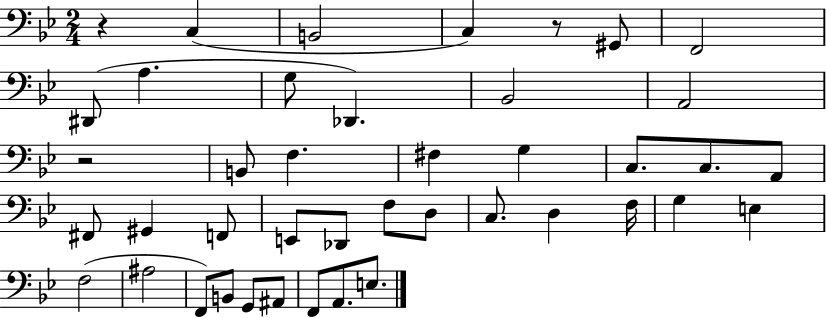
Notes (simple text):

R/q C3/q B2/h C3/q R/e G#2/e F2/h D#2/e A3/q. G3/e Db2/q. Bb2/h A2/h R/h B2/e F3/q. F#3/q G3/q C3/e. C3/e. A2/e F#2/e G#2/q F2/e E2/e Db2/e F3/e D3/e C3/e. D3/q F3/s G3/q E3/q F3/h A#3/h F2/e B2/e G2/e A#2/e F2/e A2/e. E3/e.